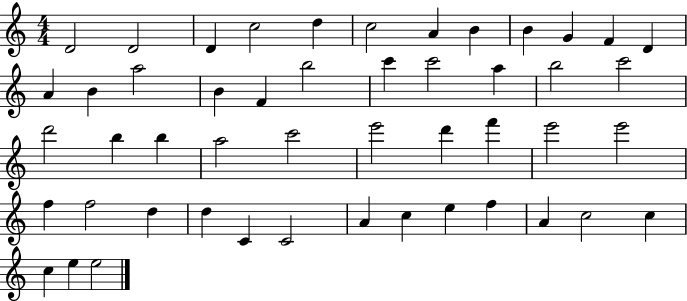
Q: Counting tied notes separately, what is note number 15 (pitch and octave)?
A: A5